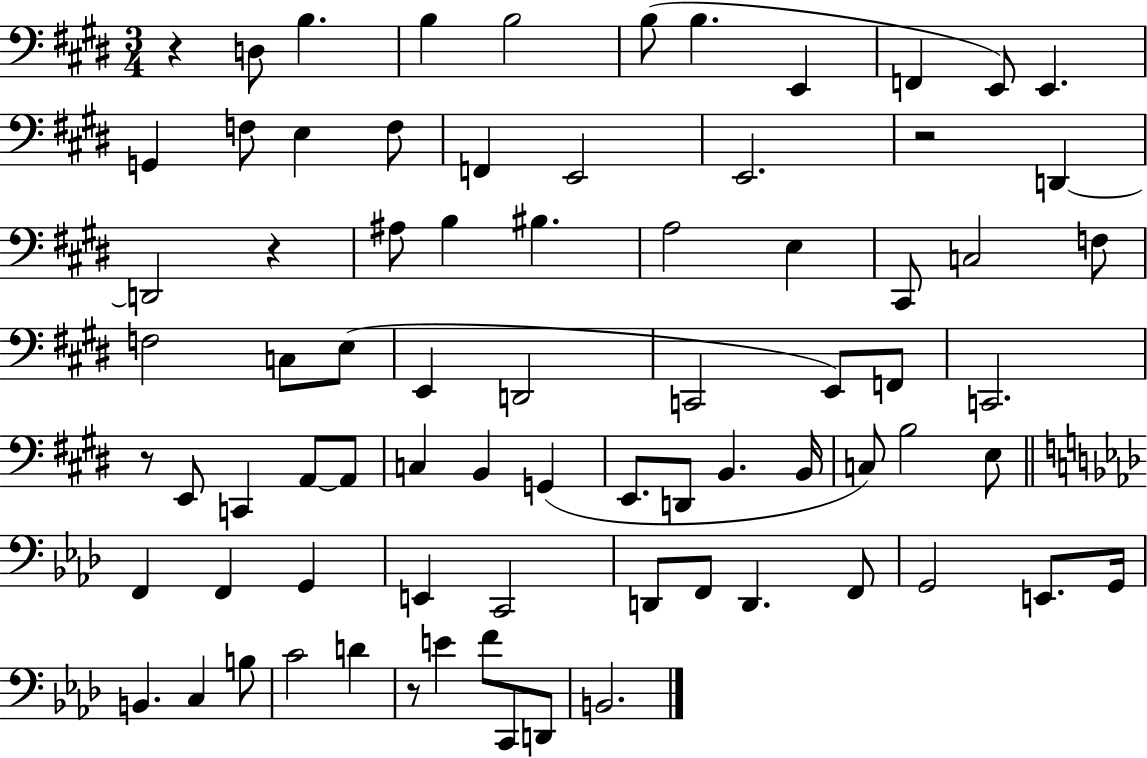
{
  \clef bass
  \numericTimeSignature
  \time 3/4
  \key e \major
  r4 d8 b4. | b4 b2 | b8( b4. e,4 | f,4 e,8) e,4. | \break g,4 f8 e4 f8 | f,4 e,2 | e,2. | r2 d,4~ | \break d,2 r4 | ais8 b4 bis4. | a2 e4 | cis,8 c2 f8 | \break f2 c8 e8( | e,4 d,2 | c,2 e,8) f,8 | c,2. | \break r8 e,8 c,4 a,8~ a,8 | c4 b,4 g,4( | e,8. d,8 b,4. b,16 | c8) b2 e8 | \break \bar "||" \break \key aes \major f,4 f,4 g,4 | e,4 c,2 | d,8 f,8 d,4. f,8 | g,2 e,8. g,16 | \break b,4. c4 b8 | c'2 d'4 | r8 e'4 f'8 c,8 d,8 | b,2. | \break \bar "|."
}